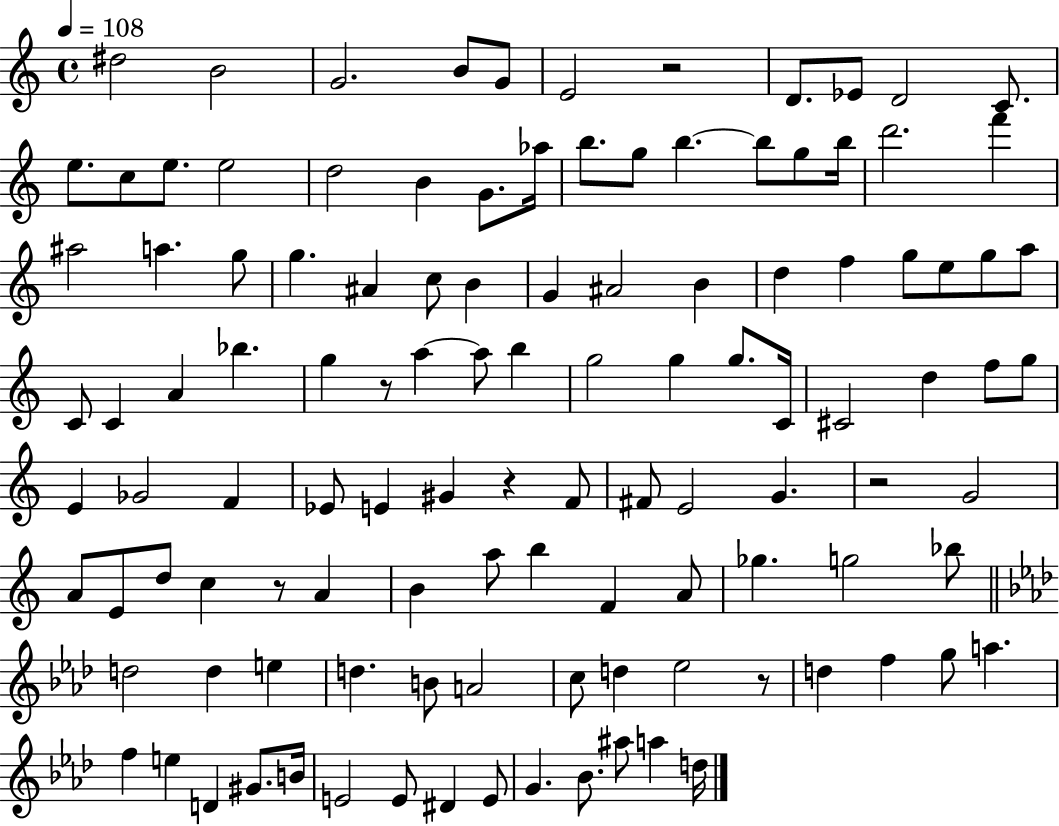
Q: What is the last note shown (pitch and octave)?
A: D5